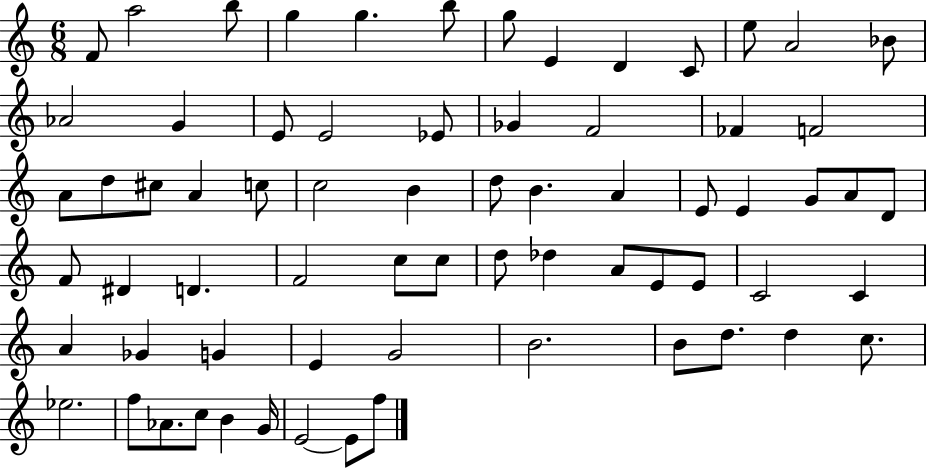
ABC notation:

X:1
T:
M:6/8
L:1/8
K:C
F a4 b | g2 g3 b | g E2 D2 C | e A4 _B |
_A4 G2 | E E4 _E | _G2 F4 | _F2 =F4 |
A d ^c A2 =c | c4 B2 | d B3 A2 | E E2 G A D |
F ^D2 =D3 | F4 c c | d _d2 A E E | C4 C2 |
A2 _G2 =G2 | E2 G4 | B6 | B d3/2 d2 c3/2 |
_e6 | f _A3/2 c B2 G/2 | E4- E f |]